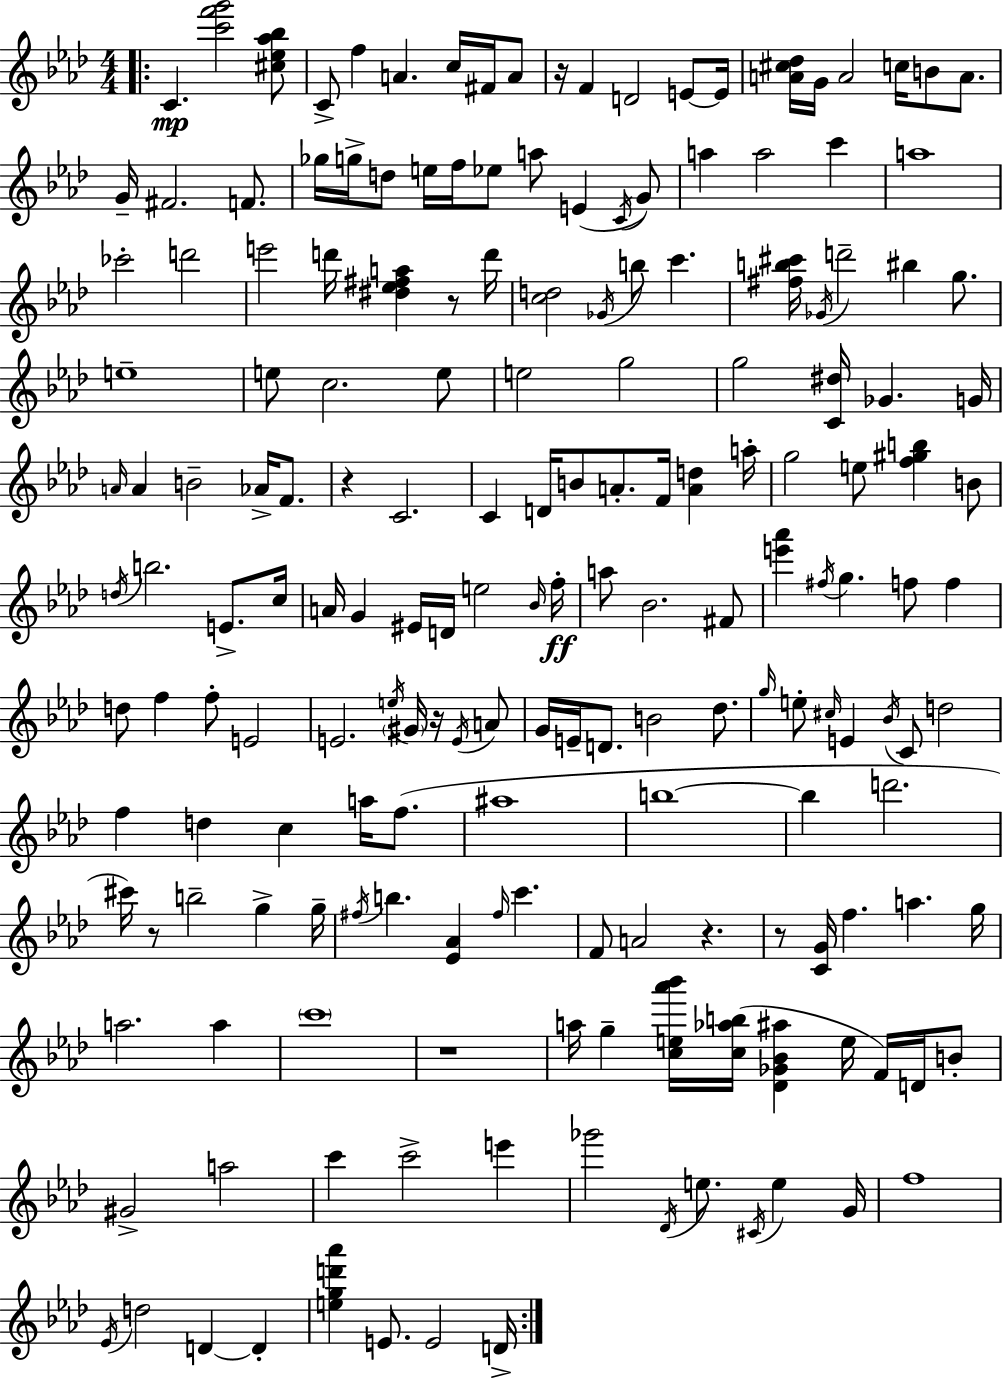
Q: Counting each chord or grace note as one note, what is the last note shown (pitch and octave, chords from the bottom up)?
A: D4